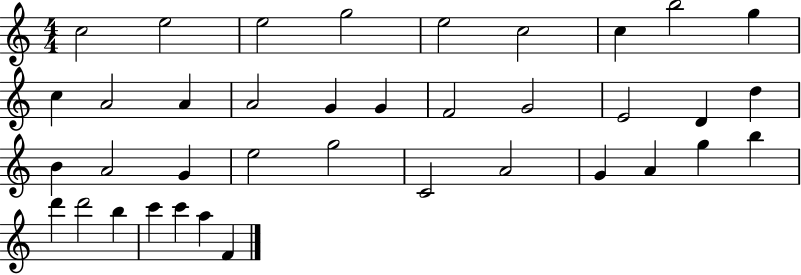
X:1
T:
M:4/4
L:1/8
K:C
c4 e4 | e4 g4 | e4 c4 | c2 b4 g2 |
c2 A4 A2 | A4 G2 G2 | F4 G4 | E4 D2 d2 |
B2 A4 G2 | e4 g4 | C4 A4 | G2 A2 g2 b2 |
d'2 d'4 b2 | c'2 c'2 a2 F2 |]